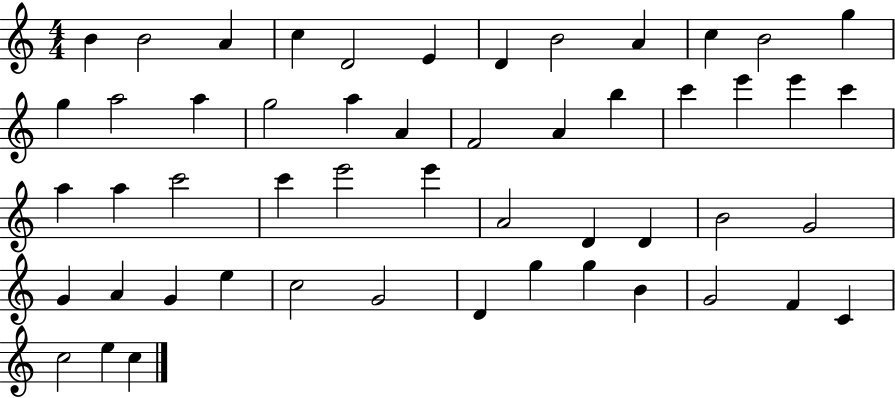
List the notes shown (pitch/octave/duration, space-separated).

B4/q B4/h A4/q C5/q D4/h E4/q D4/q B4/h A4/q C5/q B4/h G5/q G5/q A5/h A5/q G5/h A5/q A4/q F4/h A4/q B5/q C6/q E6/q E6/q C6/q A5/q A5/q C6/h C6/q E6/h E6/q A4/h D4/q D4/q B4/h G4/h G4/q A4/q G4/q E5/q C5/h G4/h D4/q G5/q G5/q B4/q G4/h F4/q C4/q C5/h E5/q C5/q